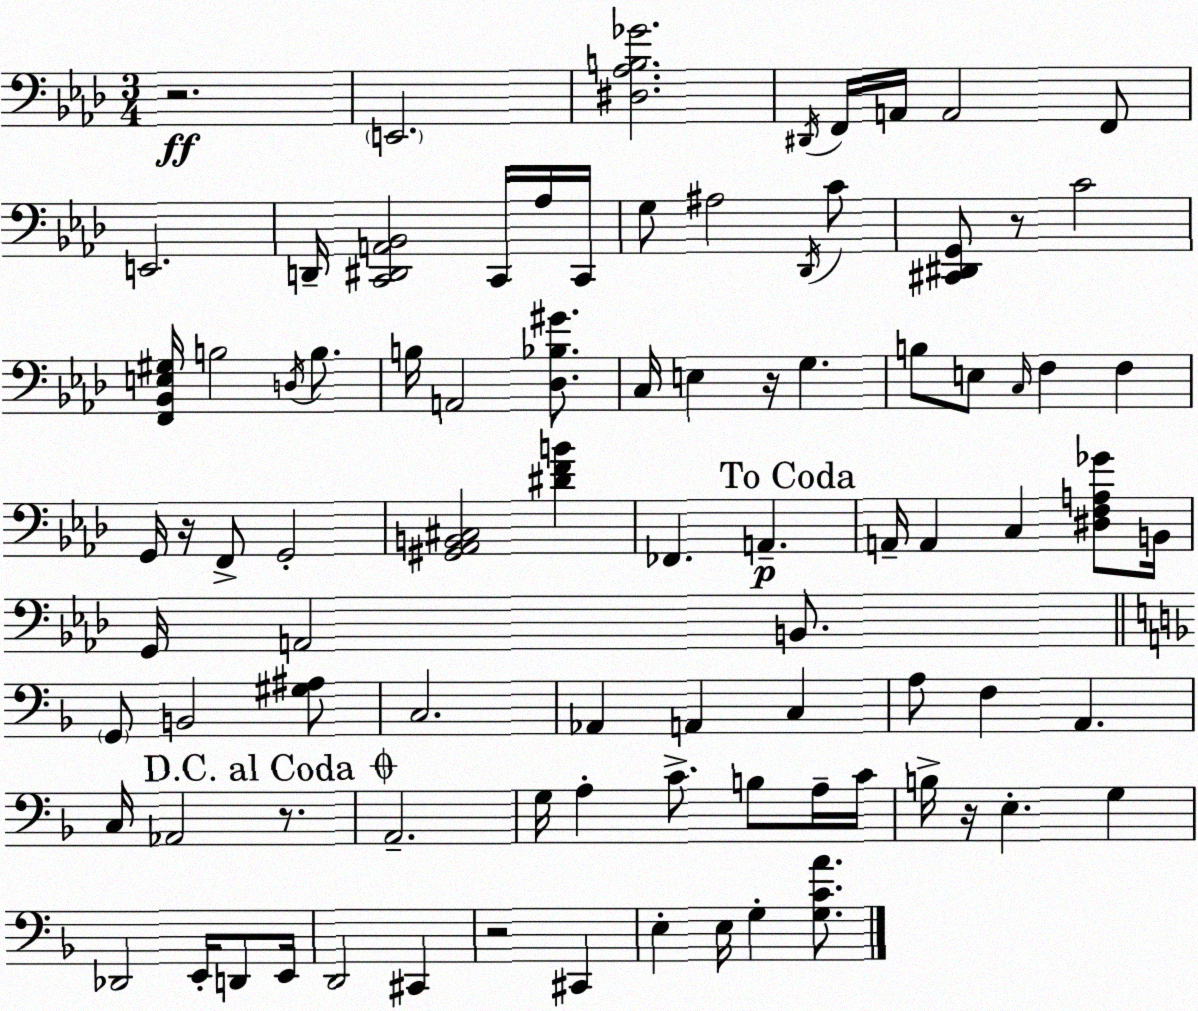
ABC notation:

X:1
T:
M:3/4
L:1/8
K:Fm clef=bass
!ff!z6 | =E,,6 | [^D,A,=B,_G]6 | {/^D,,/2} F,,/2 =A,,/2 =A,,4 F,, |
=E,,6 | !tenuto!=D,,/2 [C,,^D,,=A,,B,,]4 C,,/2 _A,/2 C,,/2 | G, ^A,4 {/D,,/2} C | [^C,,^D,,G,,] z =C4 |
[F,,B,,=E,^G,]/2 =B,4 {/=D,/2} =B,3/2 | =B,/2 =A,,4 [D,_B,^G]3/2 | C,/2 =E,2 z/2 G,3 | =B, =E, {C,/2} F,2 F,2 |
G,,/2 z/2 !accent!F,, .G,,4 | [^G,,A,,=B,,^C,]4 [^DF=B]2 | _F,,3 !p!!tenuto!=A,,3 "^To Coda"| !tenuto!=A,,/2 =A,,2 C,2 [^D,F,=A,_G] =B,,/2 |
G,,/2 =A,,4 =B,,3/2 ||
K:F clef=bass
G,, =B,,4 [^G,^A,] | C,6 | _A,,2 =A,,2 C,2 | A, F,2 A,,3 |
C,/2 _A,,4 z3/2 "^D.C. al Coda"| !coda!!tenuto!A,,6 | G,/2 .A,2 !accent!C3/2 =B, !tenuto!A,/2 C/2 | !accent!=B,/2 z/2 .E,3 G,2 |
_D,,4 .E,,/2 =D,, E,,/2 | D,,4 ^C,,2 | z4 ^C,,2 | .E,2 E,/2 .G,2 [G,CA]3/2 |]